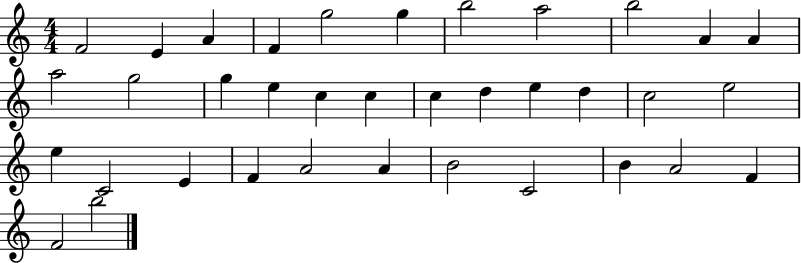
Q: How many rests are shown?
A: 0